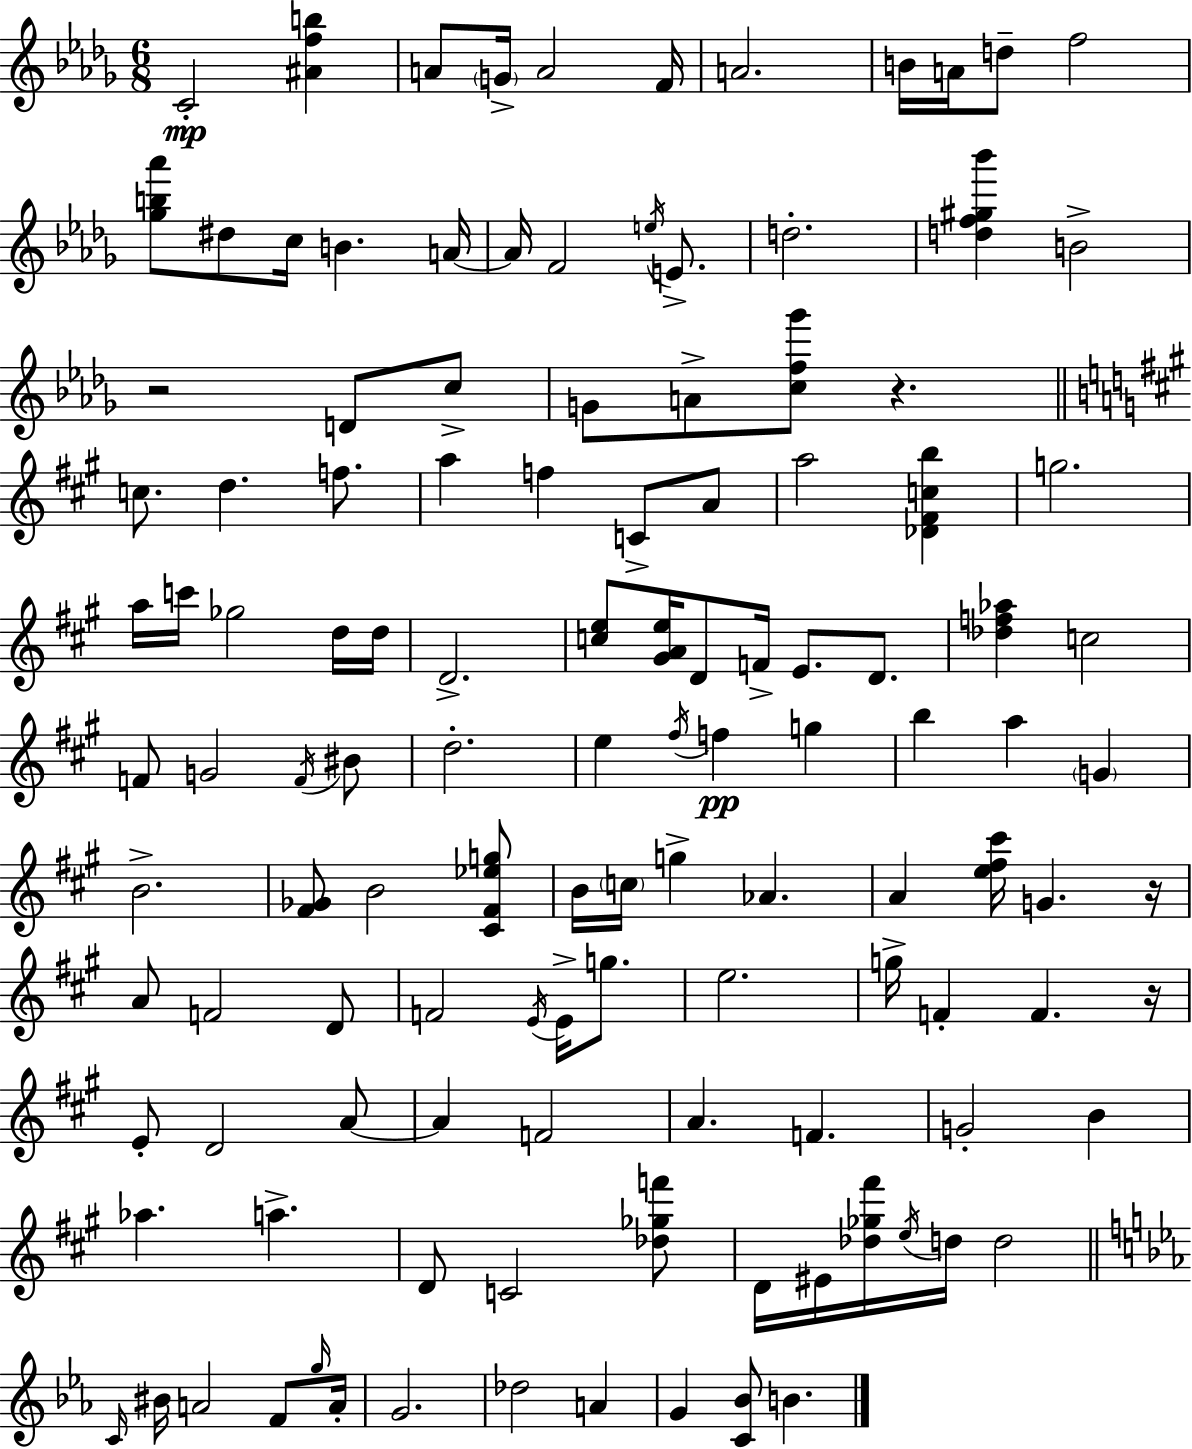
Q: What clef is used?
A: treble